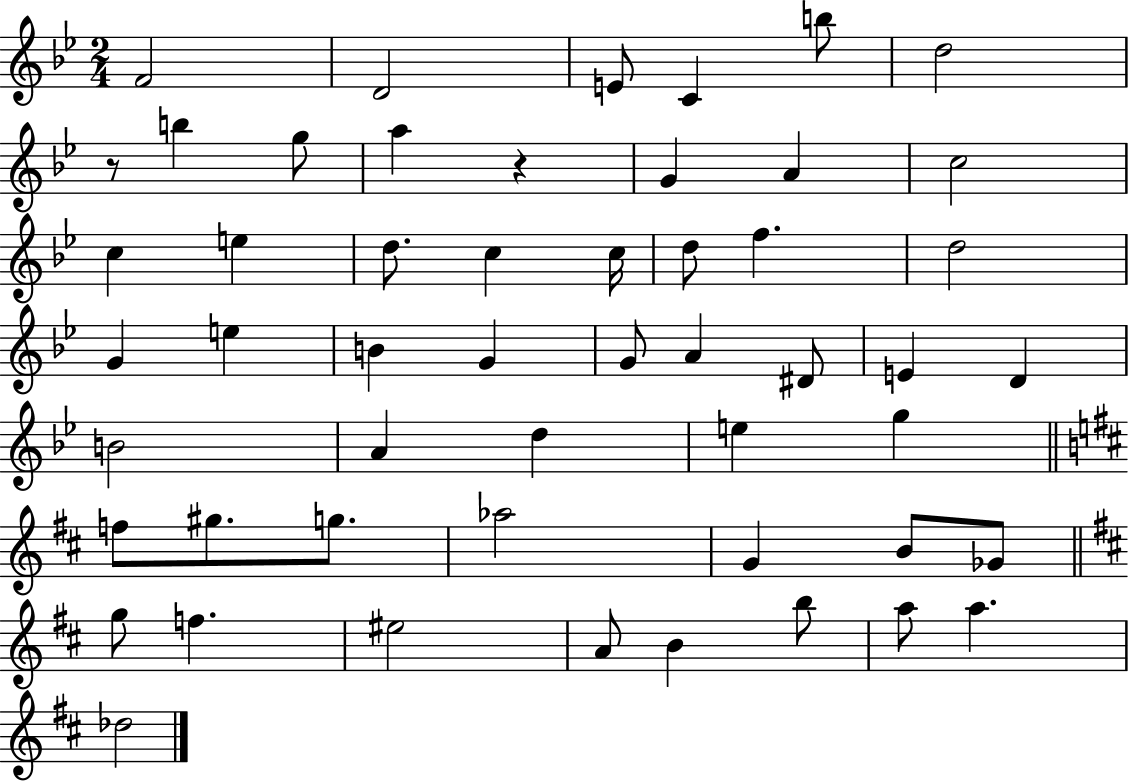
F4/h D4/h E4/e C4/q B5/e D5/h R/e B5/q G5/e A5/q R/q G4/q A4/q C5/h C5/q E5/q D5/e. C5/q C5/s D5/e F5/q. D5/h G4/q E5/q B4/q G4/q G4/e A4/q D#4/e E4/q D4/q B4/h A4/q D5/q E5/q G5/q F5/e G#5/e. G5/e. Ab5/h G4/q B4/e Gb4/e G5/e F5/q. E#5/h A4/e B4/q B5/e A5/e A5/q. Db5/h